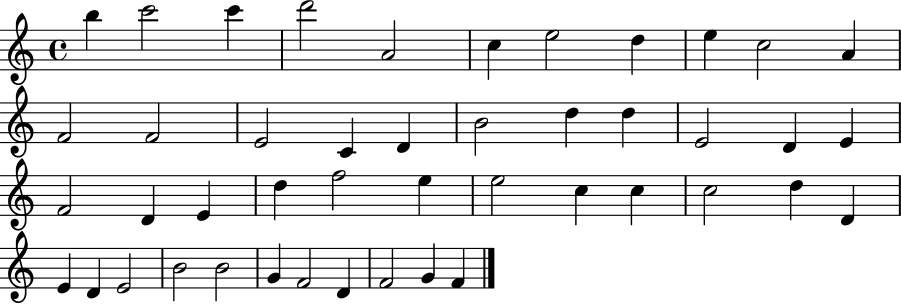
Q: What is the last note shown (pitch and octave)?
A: F4